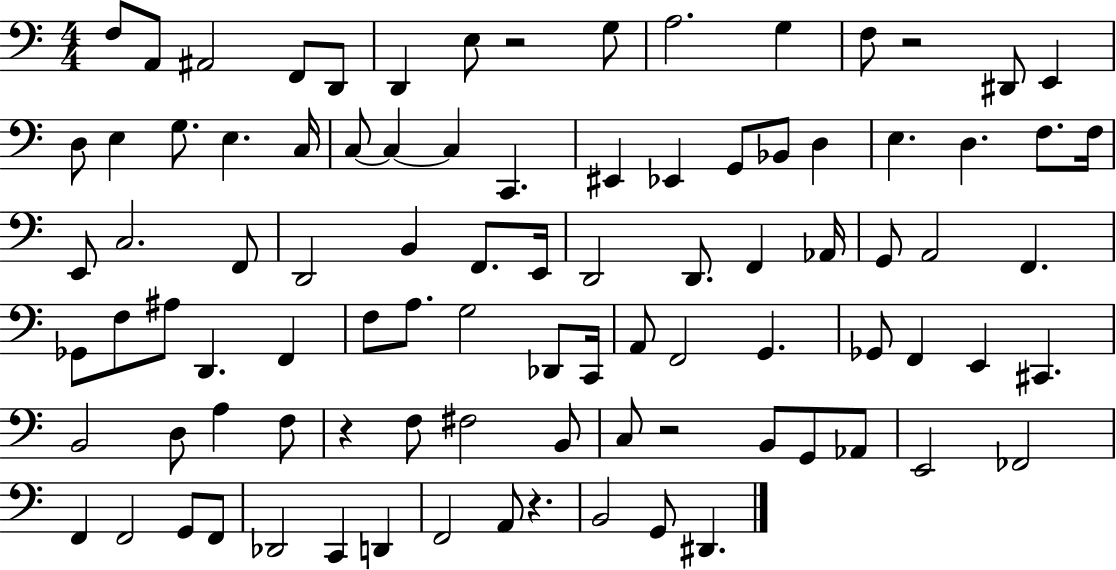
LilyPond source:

{
  \clef bass
  \numericTimeSignature
  \time 4/4
  \key c \major
  f8 a,8 ais,2 f,8 d,8 | d,4 e8 r2 g8 | a2. g4 | f8 r2 dis,8 e,4 | \break d8 e4 g8. e4. c16 | c8~ c4~ c4 c,4. | eis,4 ees,4 g,8 bes,8 d4 | e4. d4. f8. f16 | \break e,8 c2. f,8 | d,2 b,4 f,8. e,16 | d,2 d,8. f,4 aes,16 | g,8 a,2 f,4. | \break ges,8 f8 ais8 d,4. f,4 | f8 a8. g2 des,8 c,16 | a,8 f,2 g,4. | ges,8 f,4 e,4 cis,4. | \break b,2 d8 a4 f8 | r4 f8 fis2 b,8 | c8 r2 b,8 g,8 aes,8 | e,2 fes,2 | \break f,4 f,2 g,8 f,8 | des,2 c,4 d,4 | f,2 a,8 r4. | b,2 g,8 dis,4. | \break \bar "|."
}